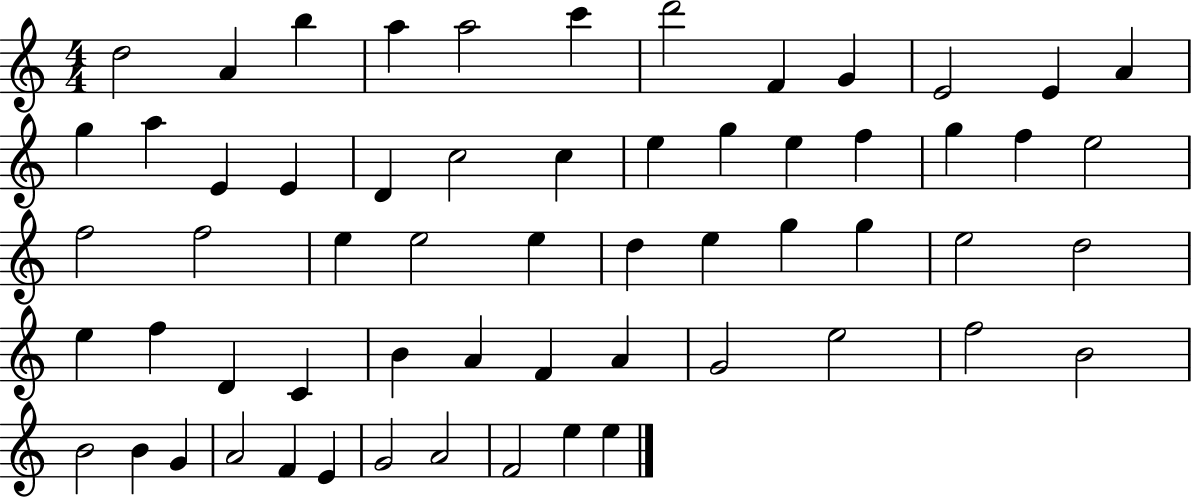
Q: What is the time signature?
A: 4/4